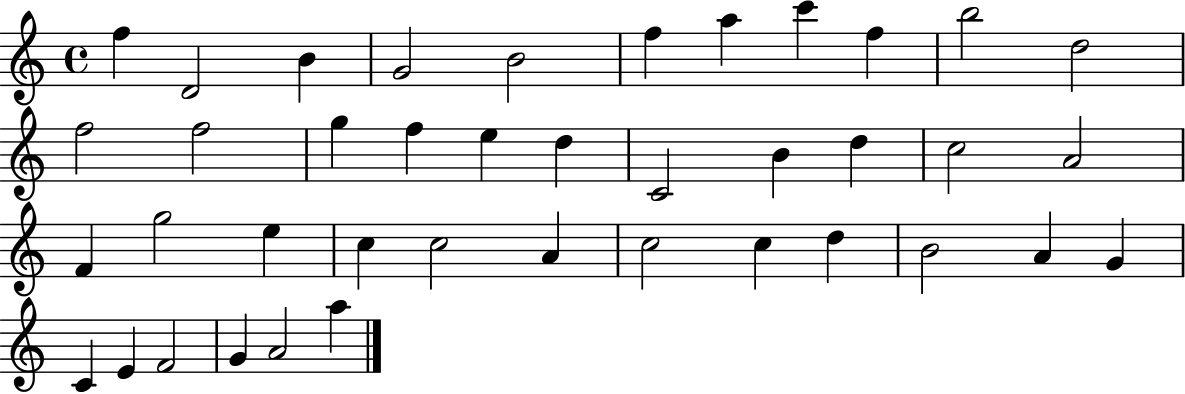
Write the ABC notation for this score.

X:1
T:
M:C
L:1/8
K:C
f2 D4 B2 | G4 B4 | f2 a2 c'2 f2 | b4 d4 |
f4 f4 | g2 f2 e2 d2 | C4 B2 d2 | c4 A4 |
F2 g4 e2 | c2 c4 A2 | c4 c2 d2 | B4 A2 G2 |
C2 E2 F4 | G2 A4 a2 |]